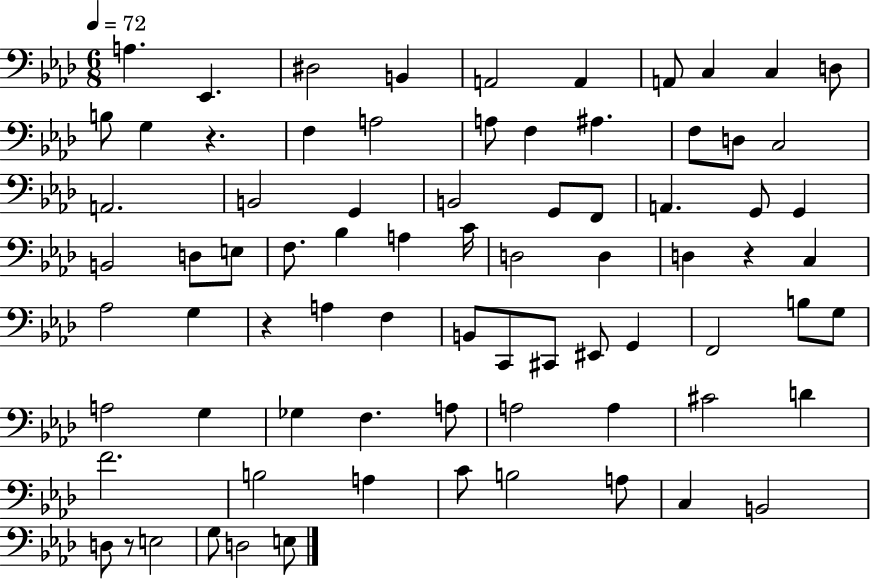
{
  \clef bass
  \numericTimeSignature
  \time 6/8
  \key aes \major
  \tempo 4 = 72
  a4. ees,4. | dis2 b,4 | a,2 a,4 | a,8 c4 c4 d8 | \break b8 g4 r4. | f4 a2 | a8 f4 ais4. | f8 d8 c2 | \break a,2. | b,2 g,4 | b,2 g,8 f,8 | a,4. g,8 g,4 | \break b,2 d8 e8 | f8. bes4 a4 c'16 | d2 d4 | d4 r4 c4 | \break aes2 g4 | r4 a4 f4 | b,8 c,8 cis,8 eis,8 g,4 | f,2 b8 g8 | \break a2 g4 | ges4 f4. a8 | a2 a4 | cis'2 d'4 | \break f'2. | b2 a4 | c'8 b2 a8 | c4 b,2 | \break d8 r8 e2 | g8 d2 e8 | \bar "|."
}